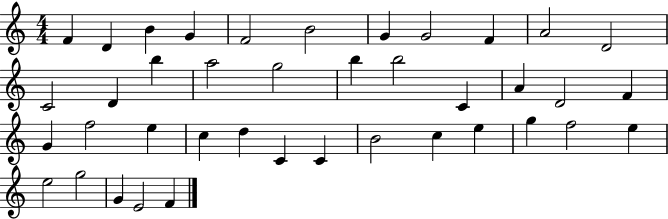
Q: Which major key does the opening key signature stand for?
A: C major